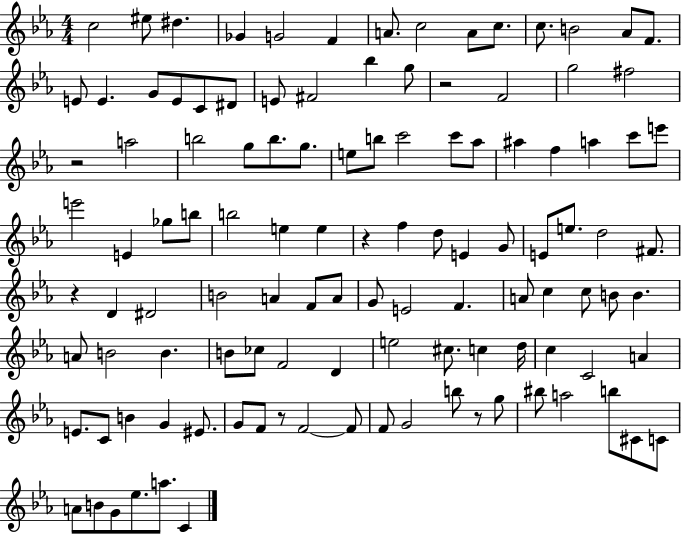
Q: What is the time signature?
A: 4/4